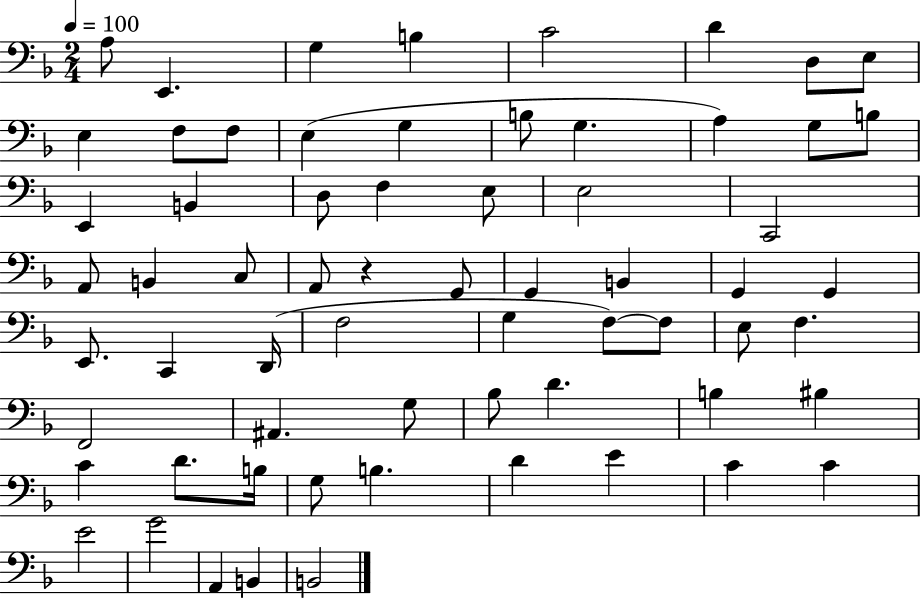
{
  \clef bass
  \numericTimeSignature
  \time 2/4
  \key f \major
  \tempo 4 = 100
  a8 e,4. | g4 b4 | c'2 | d'4 d8 e8 | \break e4 f8 f8 | e4( g4 | b8 g4. | a4) g8 b8 | \break e,4 b,4 | d8 f4 e8 | e2 | c,2 | \break a,8 b,4 c8 | a,8 r4 g,8 | g,4 b,4 | g,4 g,4 | \break e,8. c,4 d,16( | f2 | g4 f8~) f8 | e8 f4. | \break f,2 | ais,4. g8 | bes8 d'4. | b4 bis4 | \break c'4 d'8. b16 | g8 b4. | d'4 e'4 | c'4 c'4 | \break e'2 | g'2 | a,4 b,4 | b,2 | \break \bar "|."
}